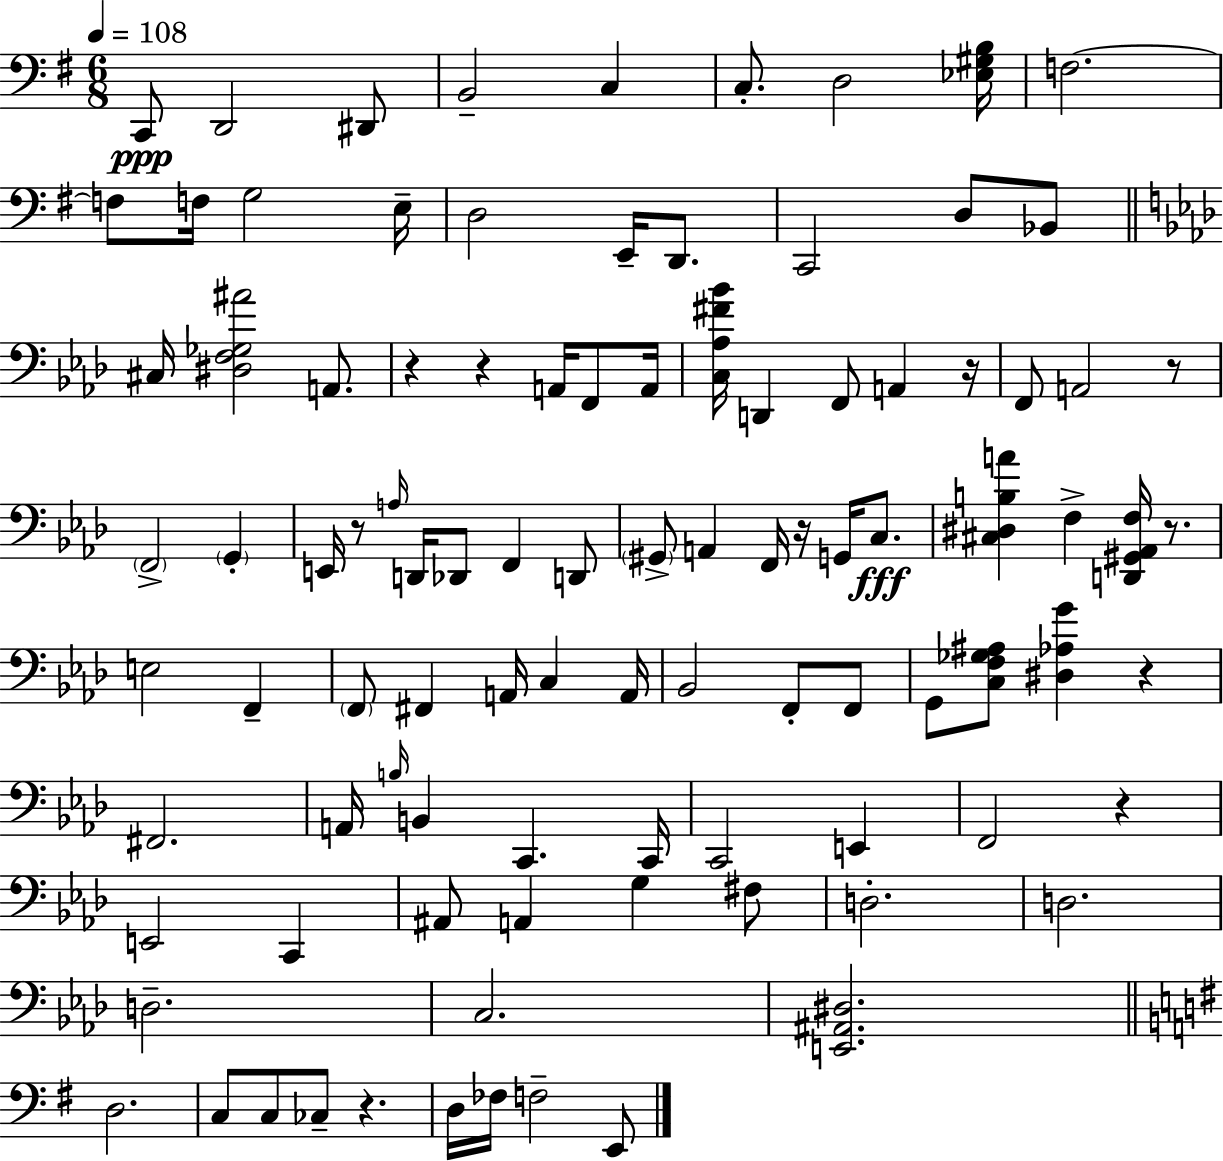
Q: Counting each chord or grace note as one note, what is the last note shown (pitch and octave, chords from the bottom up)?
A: E2